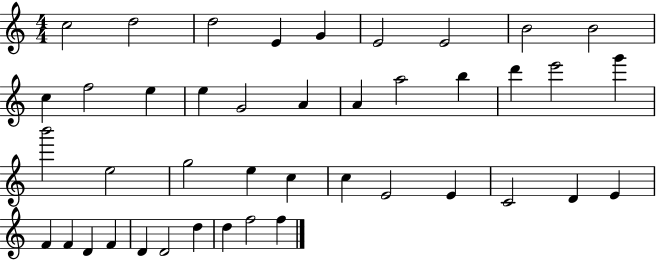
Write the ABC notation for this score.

X:1
T:
M:4/4
L:1/8
K:C
c4 d4 | d4 E2 G2 | E4 E4 | B4 B4 |
c2 f4 e2 | e2 G4 A2 | A2 a4 b2 | d'2 e'4 g'2 |
b'4 e4 | g4 e2 c2 | c2 E4 E2 | C4 D2 E2 |
F2 F2 D2 F2 | D2 D4 d2 | d2 f4 f2 |]